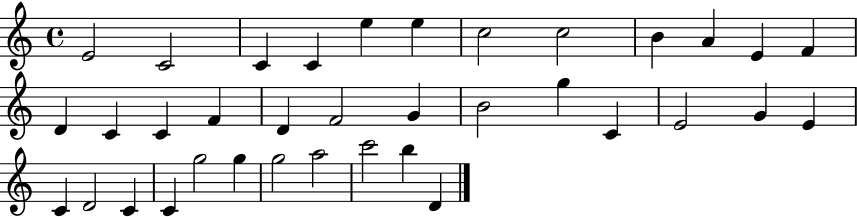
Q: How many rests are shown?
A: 0